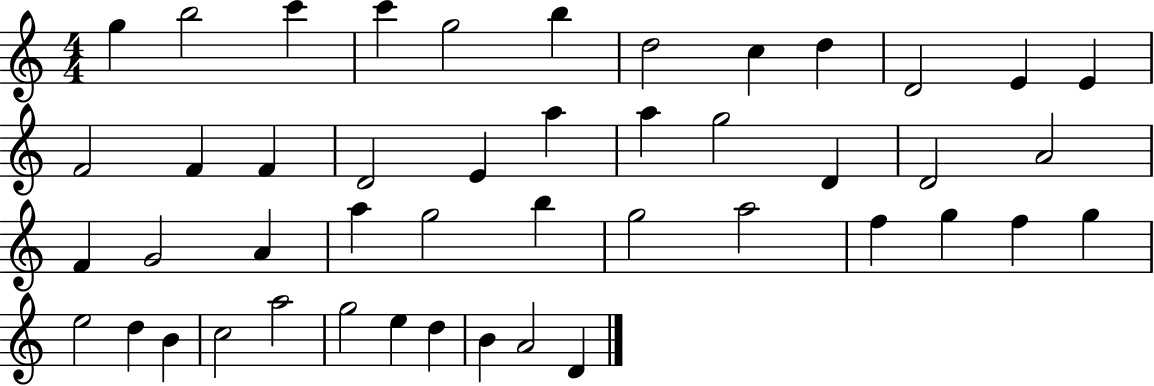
{
  \clef treble
  \numericTimeSignature
  \time 4/4
  \key c \major
  g''4 b''2 c'''4 | c'''4 g''2 b''4 | d''2 c''4 d''4 | d'2 e'4 e'4 | \break f'2 f'4 f'4 | d'2 e'4 a''4 | a''4 g''2 d'4 | d'2 a'2 | \break f'4 g'2 a'4 | a''4 g''2 b''4 | g''2 a''2 | f''4 g''4 f''4 g''4 | \break e''2 d''4 b'4 | c''2 a''2 | g''2 e''4 d''4 | b'4 a'2 d'4 | \break \bar "|."
}